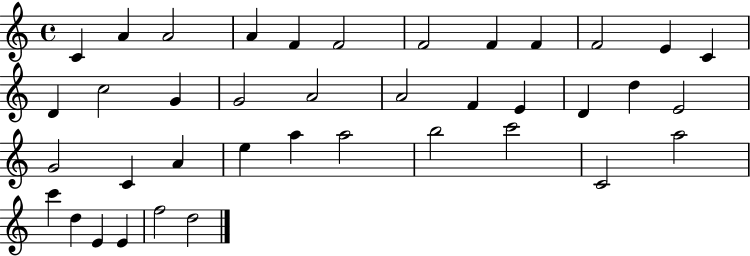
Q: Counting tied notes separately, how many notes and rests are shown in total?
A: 39